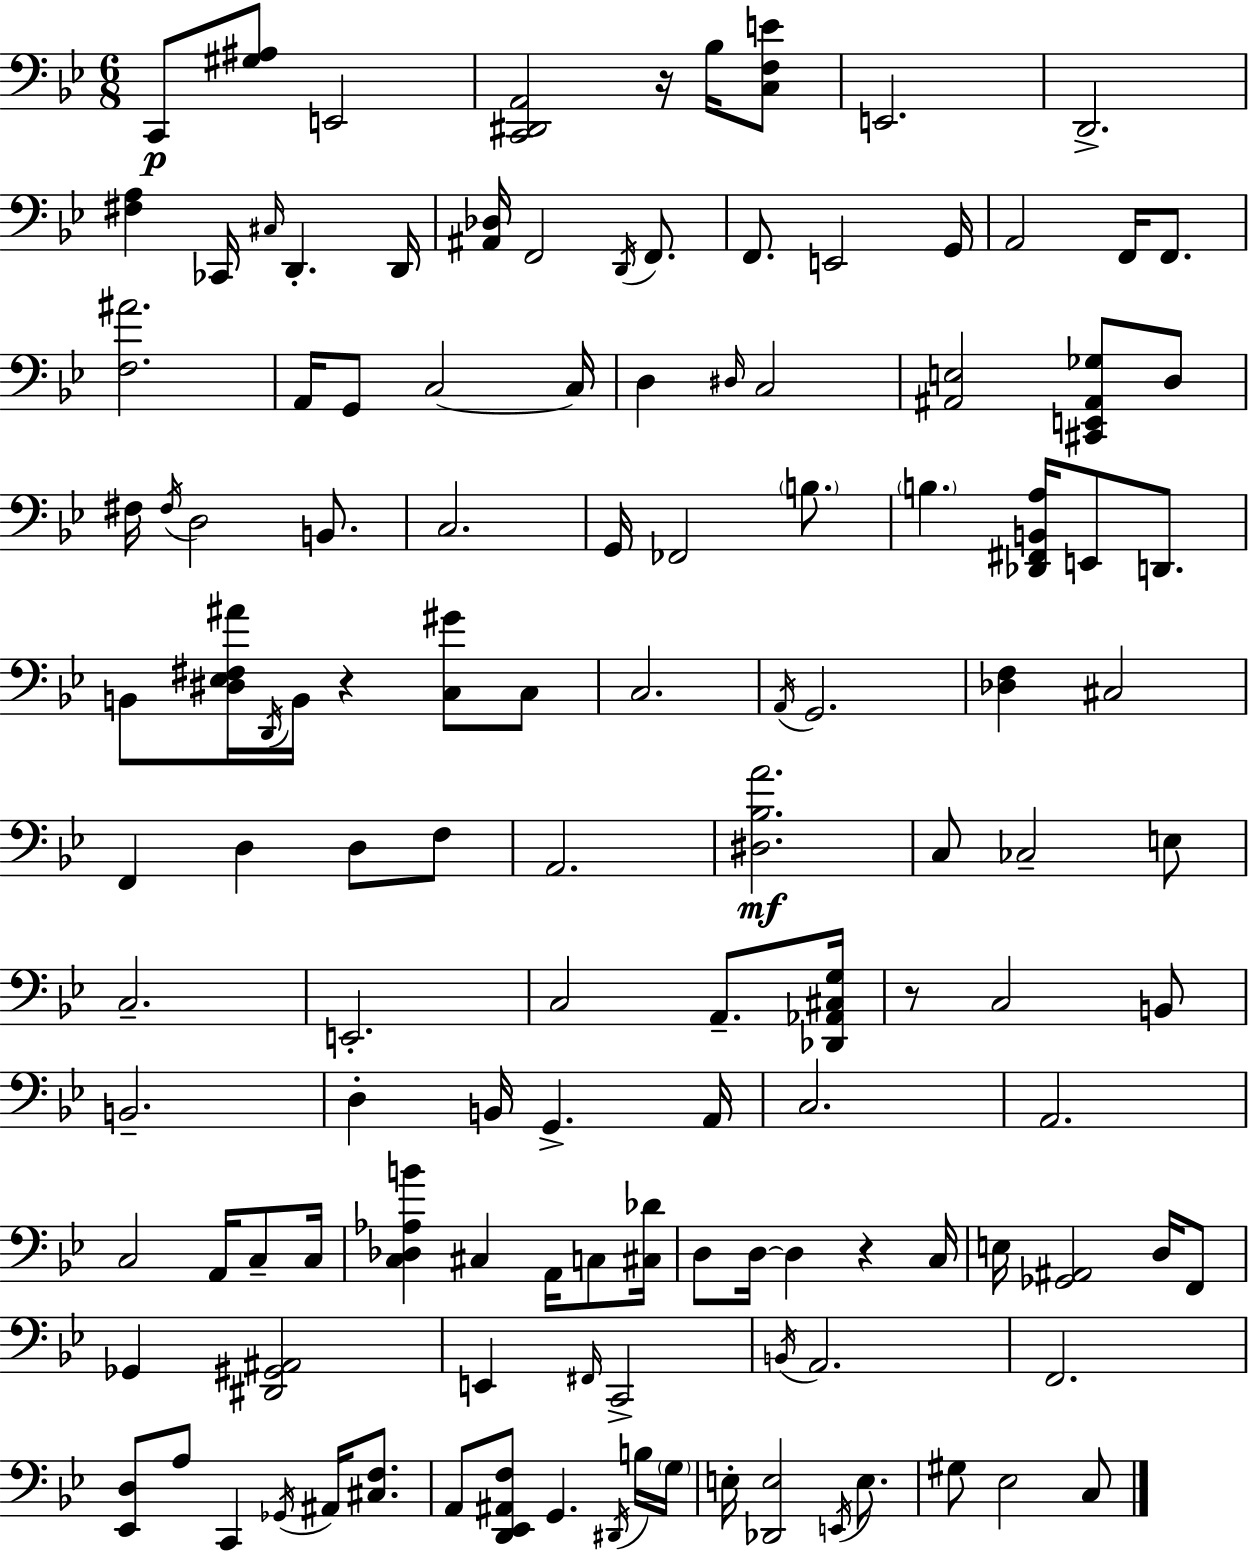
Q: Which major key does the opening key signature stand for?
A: Bb major